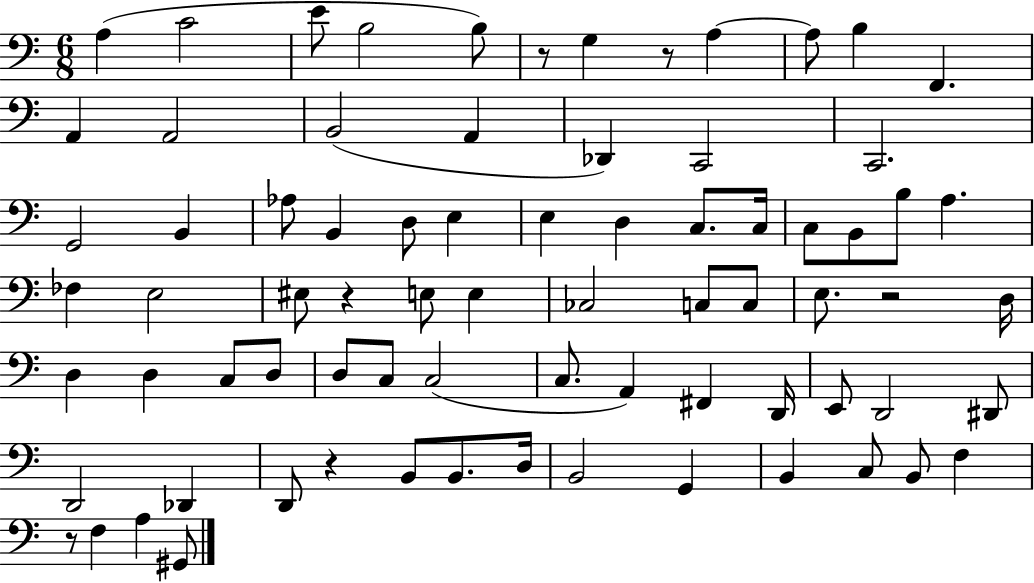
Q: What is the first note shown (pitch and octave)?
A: A3